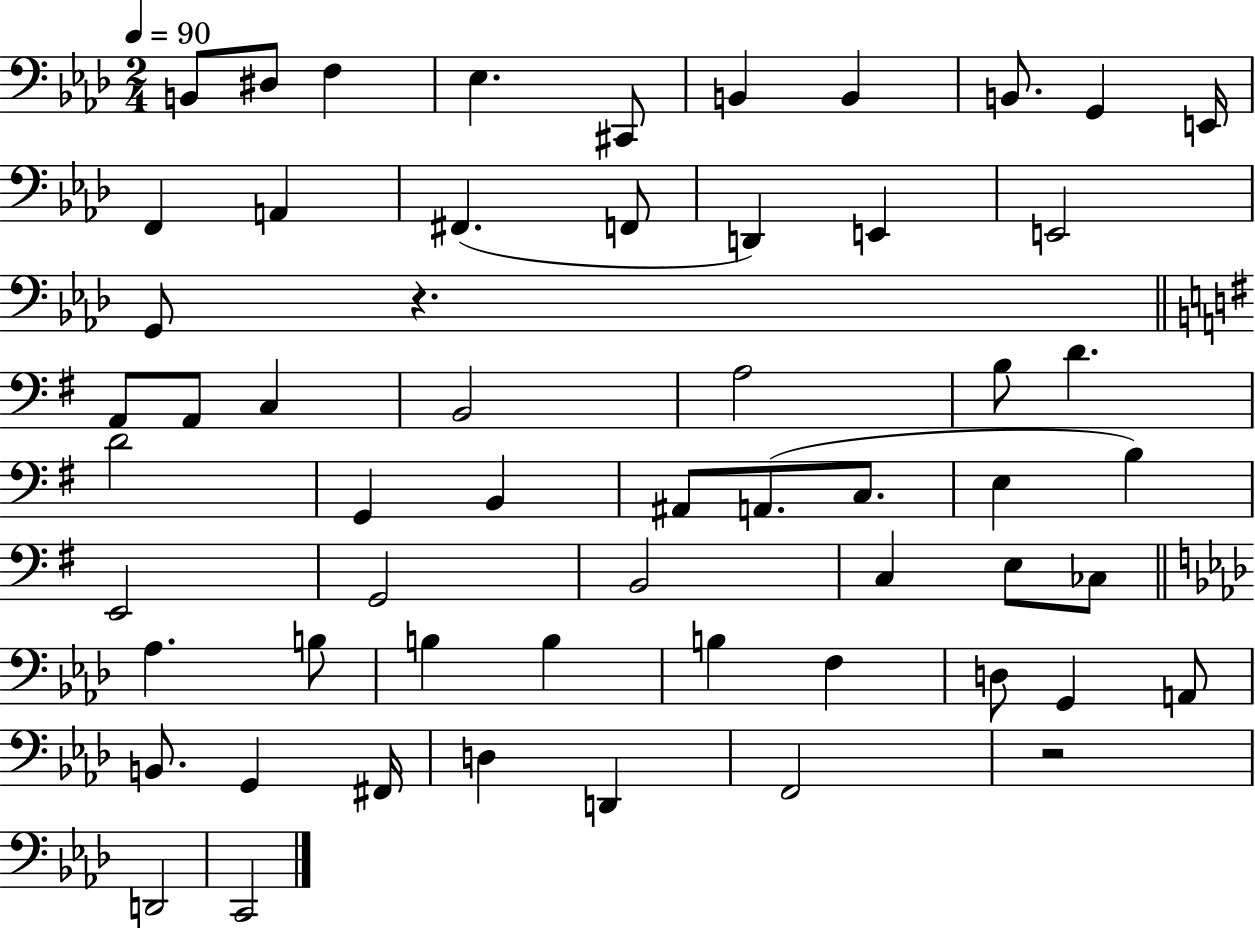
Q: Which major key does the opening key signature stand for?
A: Ab major